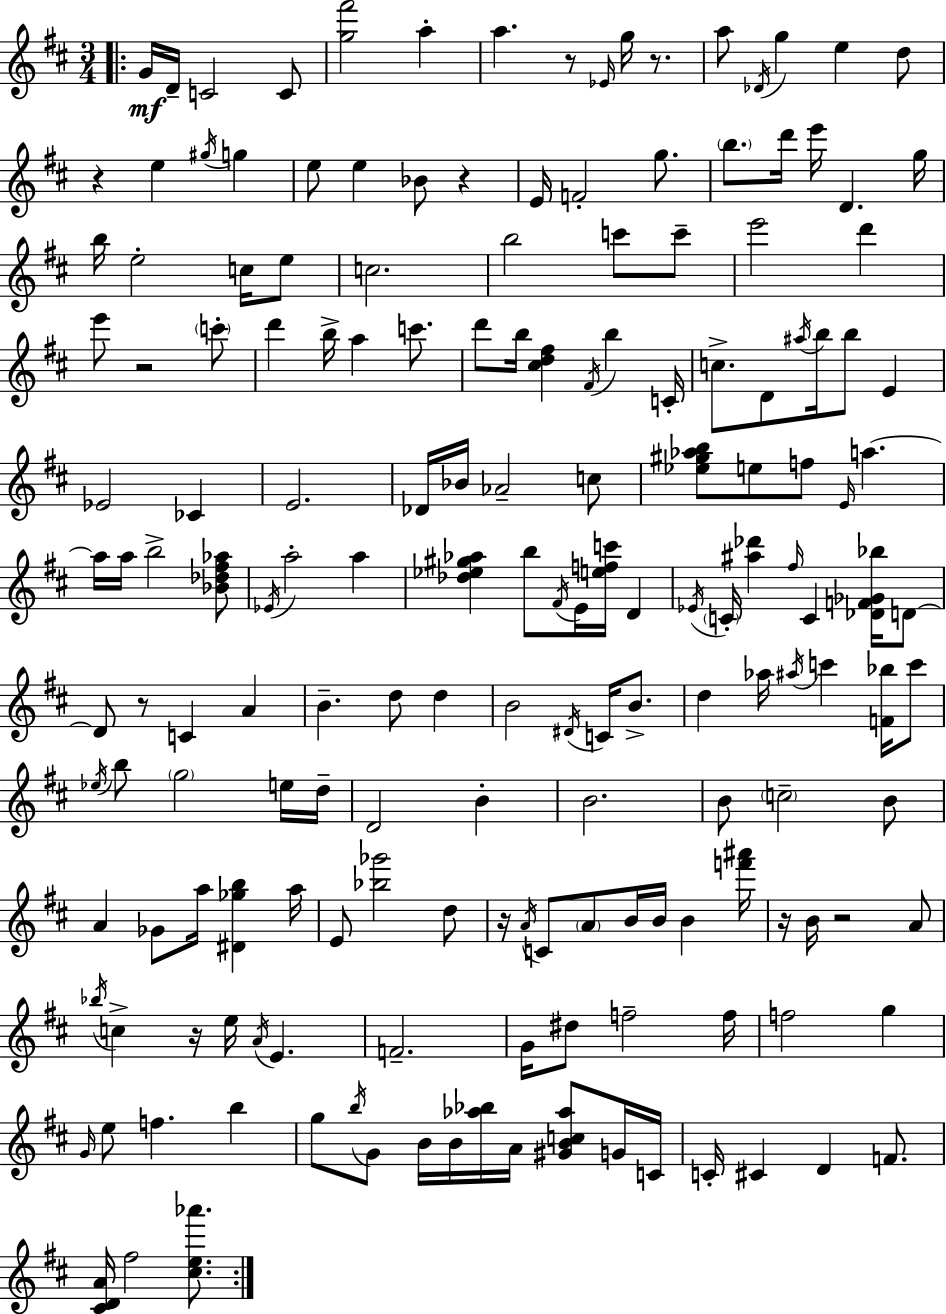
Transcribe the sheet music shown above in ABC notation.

X:1
T:
M:3/4
L:1/8
K:D
|: !mf!G/2 !tenuto!D/2 =C4 =C | [gf']4 .a2 | a3 z {_E/2} g/2 z3/2 | a {/_D/2} g2 e2 =d |
z2 e2 {/^g/2} =g2 | e e2 _B z2 | E/2 .=F4 g3/2 | b3/2 d'/2 e'/2 D3 g/2 |
b/2 .e4 =c/2 e | =c6 | b4 =c' !tenuto!=c' | e'4 d'2 |
e' z4 .=c' | d'2 !accent!b/2 a2 =c'3/2 | d' b/2 [cdf]2 {/F/2} b2 .=C/2 | !accent!=c3/2 D {/^a/2} b/2 b E2 |
_E4 _C2 | E6 | _D/2 _B/2 !tenuto!_A4 =c | [_e^g_ab] =e =f {=E/2} =a3- |
a/2 a/2 !accent!b4 [_B_df_a] | {/_E/2} .a4 a2 | [_d_e^g_a]2 b {/F/2} =E/2 [=e=f=c']/2 =D2 | {/_E/2} .=C/2 [^a_d']2 {f/2} =C2 [_D=F_G_b]/2 =D- |
D z =C2 A2 | !tenuto!B3 d d2 | B4 {/^D/2} =C/2 !accent!B3/2 | d2 _a/2 {/^a/2} =c'2 [=F_b]/2 =c' |
{/_e/2} b g4 =e/2 !tenuto!d/2 | D4 .B2 | B6 | B !tenuto!=c4 B |
A2 _G a/2 [^D_gb]2 a/2 | E [_b_g']4 d | z/2 {/A/2} =C A B/2 B/2 B2 [=f'^a']/2 | z/2 B/2 z4 A |
{/_b/2} !accent!=c2 z/2 e/2 {/A/2} E3 | !tenuto!=F6 | G/2 ^d !tenuto!=f4 =f/2 | =f4 g2 |
{G/2} e =f3 b2 | g {/b/2} G B/2 B/2 [_a_b]/2 =A/2 [^G=B=c_a] =G/2 =C/2 | .=C/2 ^C2 D2 =F3/2 | [CDA]/2 f4 [ce_a']3/2 :|